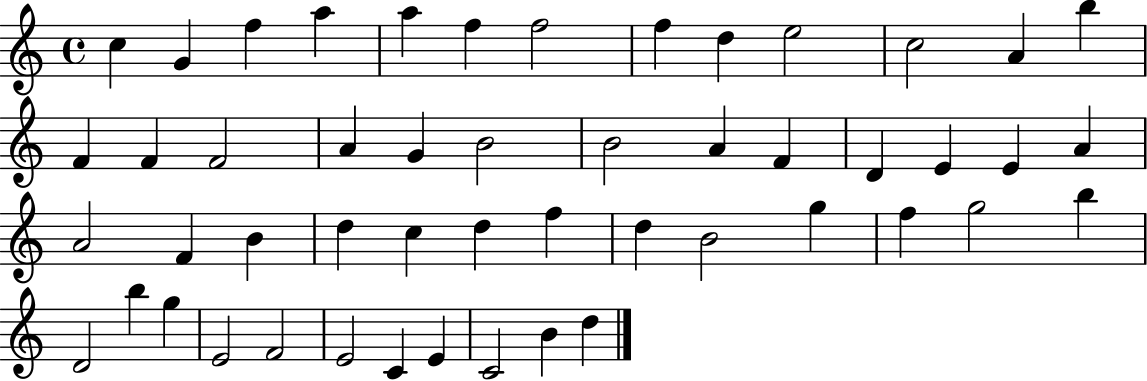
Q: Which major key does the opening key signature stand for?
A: C major